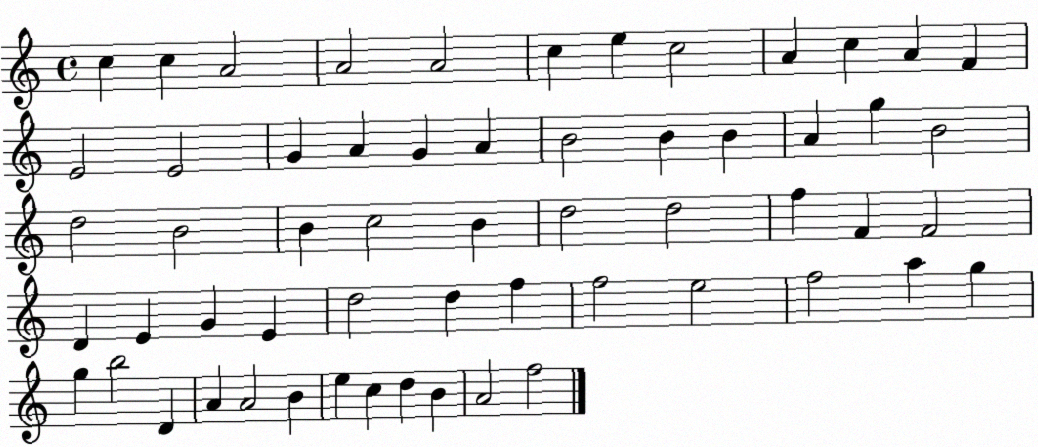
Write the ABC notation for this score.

X:1
T:
M:C
L:1/8
K:C
c2 c2 A4 | A4 A4 | c2 e2 c4 | A2 c2 A2 F2 |
E4 E4 | G2 A2 G2 A2 | B4 B2 B2 | A2 g2 B4 |
d4 B4 | B2 c4 B2 | d4 d4 | f2 F2 F4 |
D2 E2 G2 E2 | d4 d2 f2 | f4 e4 | f4 a2 g2 |
g2 b4 D2 | A2 A4 B2 | e2 c2 d2 B2 | A4 f4 |]